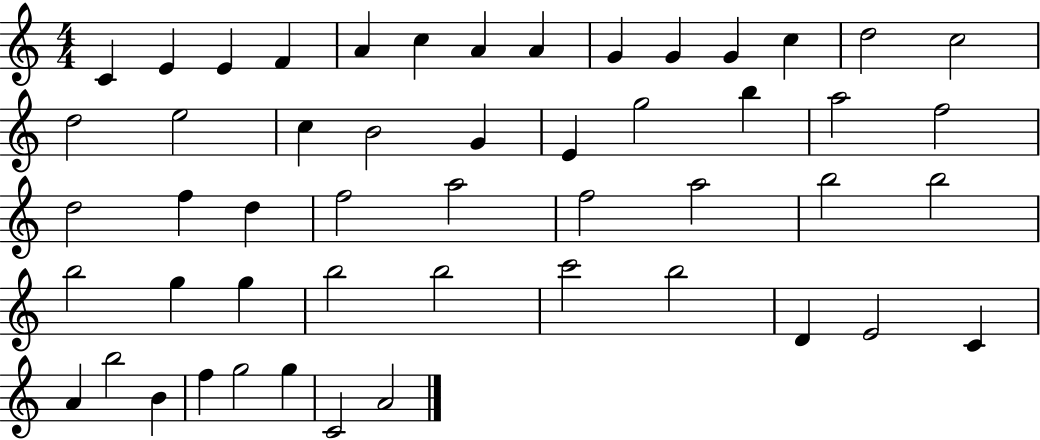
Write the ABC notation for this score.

X:1
T:
M:4/4
L:1/8
K:C
C2 E2 E2 F2 | A2 c2 A2 A2 | G2 G2 G2 c2 | d4 c4 |
d4 e4 | c2 B4 G2 | E2 g4 b2 | a4 f4 |
d4 f2 d2 | f4 a4 | f4 a4 | b4 b4 |
b4 g2 g2 | b4 b4 | c'4 b4 | D2 E4 C2 |
A2 b4 B2 | f2 g4 g2 | C4 A4 |]